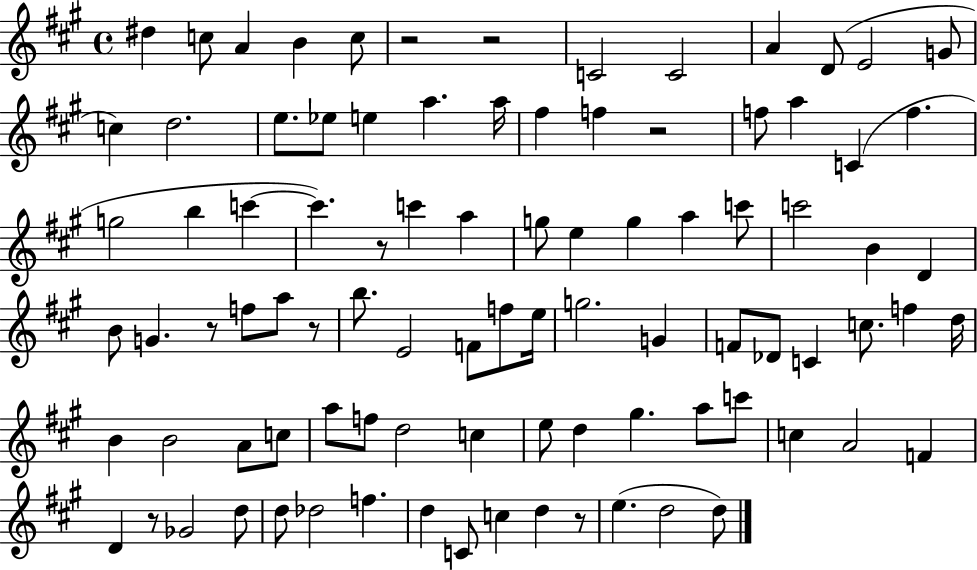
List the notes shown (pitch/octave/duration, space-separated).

D#5/q C5/e A4/q B4/q C5/e R/h R/h C4/h C4/h A4/q D4/e E4/h G4/e C5/q D5/h. E5/e. Eb5/e E5/q A5/q. A5/s F#5/q F5/q R/h F5/e A5/q C4/q F5/q. G5/h B5/q C6/q C6/q. R/e C6/q A5/q G5/e E5/q G5/q A5/q C6/e C6/h B4/q D4/q B4/e G4/q. R/e F5/e A5/e R/e B5/e. E4/h F4/e F5/e E5/s G5/h. G4/q F4/e Db4/e C4/q C5/e. F5/q D5/s B4/q B4/h A4/e C5/e A5/e F5/e D5/h C5/q E5/e D5/q G#5/q. A5/e C6/e C5/q A4/h F4/q D4/q R/e Gb4/h D5/e D5/e Db5/h F5/q. D5/q C4/e C5/q D5/q R/e E5/q. D5/h D5/e